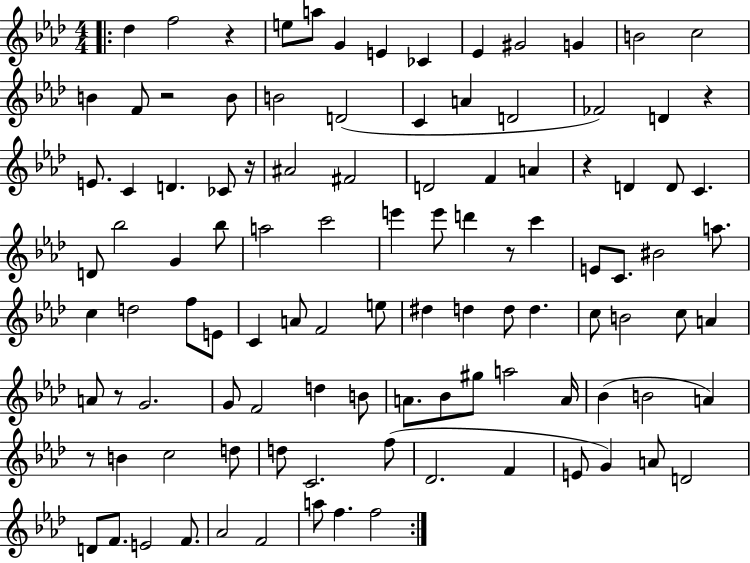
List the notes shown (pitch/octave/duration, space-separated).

Db5/q F5/h R/q E5/e A5/e G4/q E4/q Cb4/q Eb4/q G#4/h G4/q B4/h C5/h B4/q F4/e R/h B4/e B4/h D4/h C4/q A4/q D4/h Fb4/h D4/q R/q E4/e. C4/q D4/q. Cb4/e R/s A#4/h F#4/h D4/h F4/q A4/q R/q D4/q D4/e C4/q. D4/e Bb5/h G4/q Bb5/e A5/h C6/h E6/q E6/e D6/q R/e C6/q E4/e C4/e. B#4/h A5/e. C5/q D5/h F5/e E4/e C4/q A4/e F4/h E5/e D#5/q D5/q D5/e D5/q. C5/e B4/h C5/e A4/q A4/e R/e G4/h. G4/e F4/h D5/q B4/e A4/e. Bb4/e G#5/e A5/h A4/s Bb4/q B4/h A4/q R/e B4/q C5/h D5/e D5/e C4/h. F5/e Db4/h. F4/q E4/e G4/q A4/e D4/h D4/e F4/e. E4/h F4/e. Ab4/h F4/h A5/e F5/q. F5/h